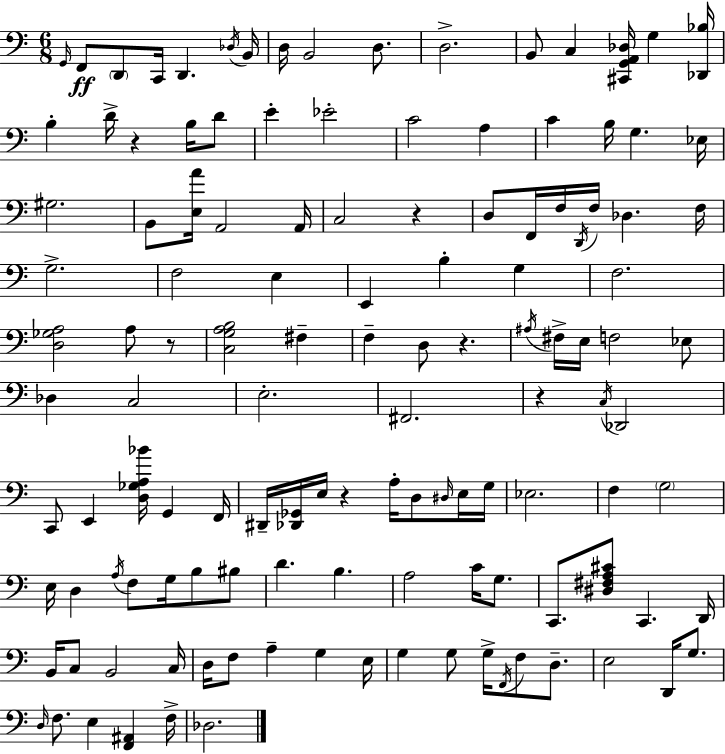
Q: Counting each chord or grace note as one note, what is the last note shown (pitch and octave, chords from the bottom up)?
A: Db3